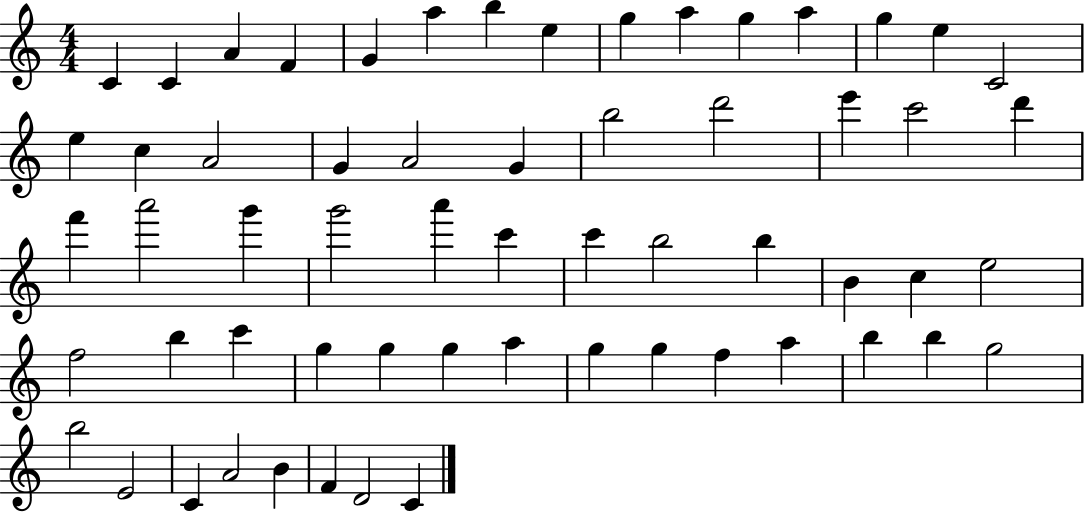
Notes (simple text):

C4/q C4/q A4/q F4/q G4/q A5/q B5/q E5/q G5/q A5/q G5/q A5/q G5/q E5/q C4/h E5/q C5/q A4/h G4/q A4/h G4/q B5/h D6/h E6/q C6/h D6/q F6/q A6/h G6/q G6/h A6/q C6/q C6/q B5/h B5/q B4/q C5/q E5/h F5/h B5/q C6/q G5/q G5/q G5/q A5/q G5/q G5/q F5/q A5/q B5/q B5/q G5/h B5/h E4/h C4/q A4/h B4/q F4/q D4/h C4/q